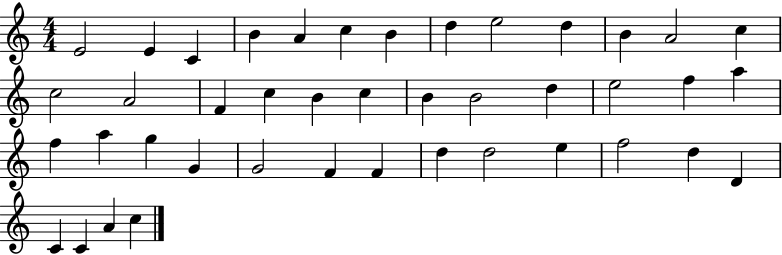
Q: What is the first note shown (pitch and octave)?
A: E4